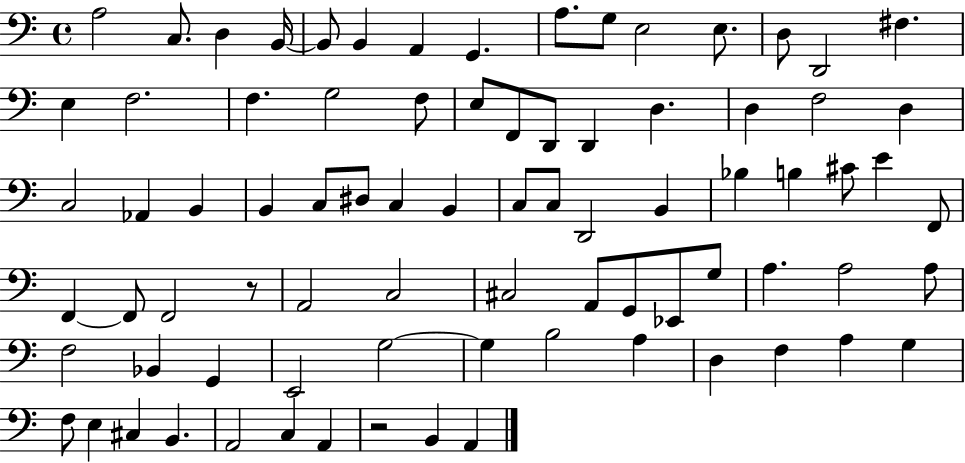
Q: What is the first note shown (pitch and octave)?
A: A3